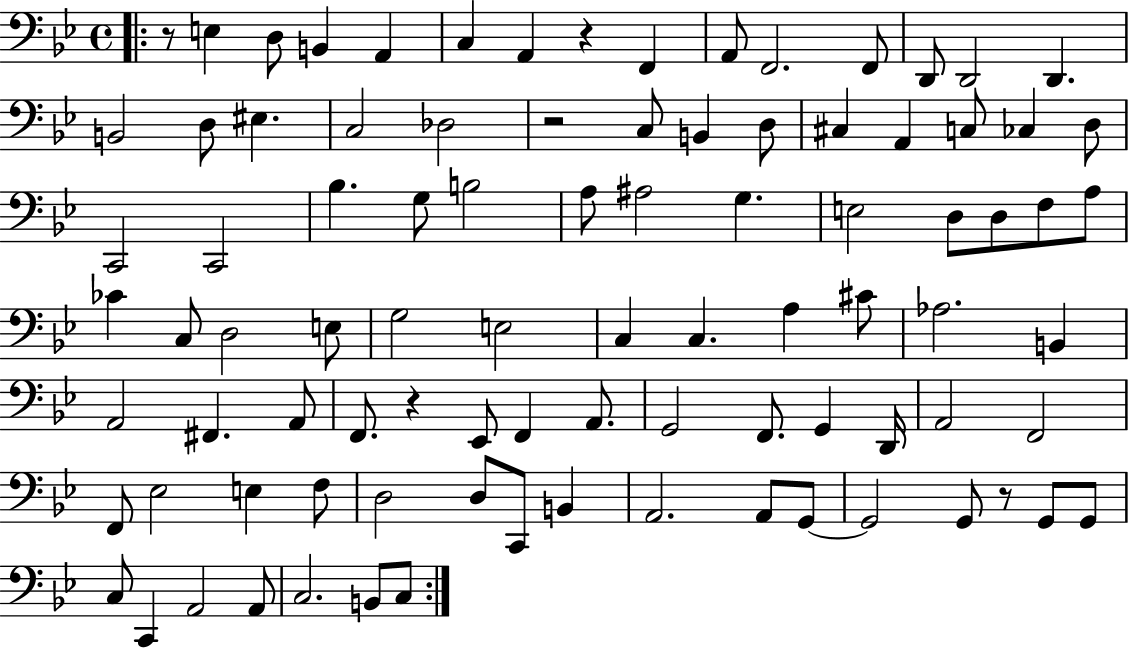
X:1
T:
M:C
L:1/8
K:Bb clef=bass
|: z =E,2 D, =B,,2 A,,2 | C,2 A,,2 z2 F,,2 | A,, F,,6 F,, | D,, D,,4 D,,3 |
=B,,4 D, ^E,3 | C,4 _D,4 | z4 C, =B,,2 D, | ^C,2 A,,2 =C, _C,2 D, |
C,,4 C,,4 | B,3 G, =B,4 | A, ^A,4 G,3 | =E,4 D, D, F, A, |
_C2 =C, D,4 =E, | G,4 =E,4 | C,2 C,3 A,2 ^C | _A,6 =B,,2 |
A,,4 ^F,,3 A,, | F,,3/2 z2 E,, F,,2 A,,3/2 | G,,4 F,,3/2 G,,2 D,,/2 | A,,4 F,,4 |
F,, E,4 =E,2 F, | D,4 D, C,, =B,,2 | A,,6 A,, G,,- | G,,4 G,, z G,, G,, |
C, C,,2 A,,4 A,, | C,6 =B,, C, :|